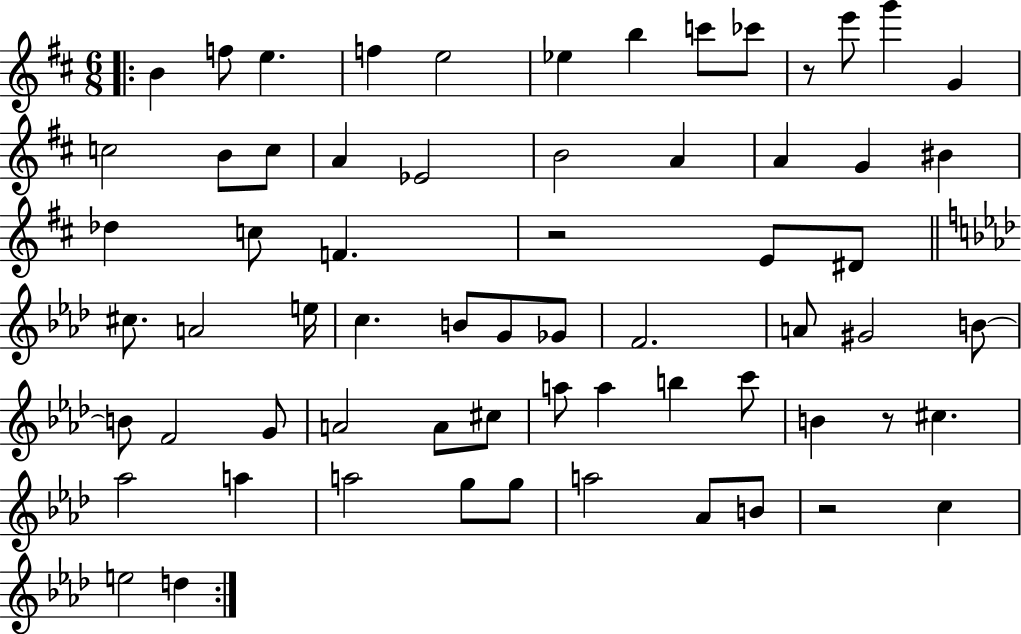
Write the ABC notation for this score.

X:1
T:
M:6/8
L:1/8
K:D
|: B2 =f e3 | =f2 e4 | _e2 b2 =c' _c' | z e' g'2 G2 |
=c4 B =c | A2 _E4 | B4 A2 | A2 G2 ^B2 |
_d2 =c =F3 | z4 E ^D ||
K:Ab
^c3/2 =A4 =e/2 | c3 =B G _G | F6 | =A ^G4 =B- |
=B F4 G | =A4 =A ^c | =a =a2 =b2 c' | =B2 z ^c3 |
a4 =a2 | =a4 g g | =a4 _A =B | z4 c2 |
=e4 =d2 :|